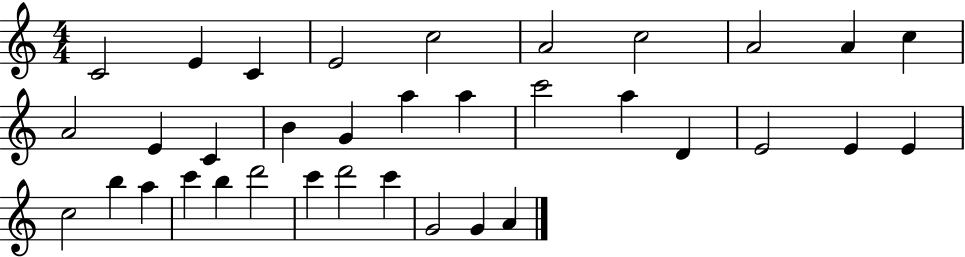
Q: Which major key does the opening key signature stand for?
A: C major